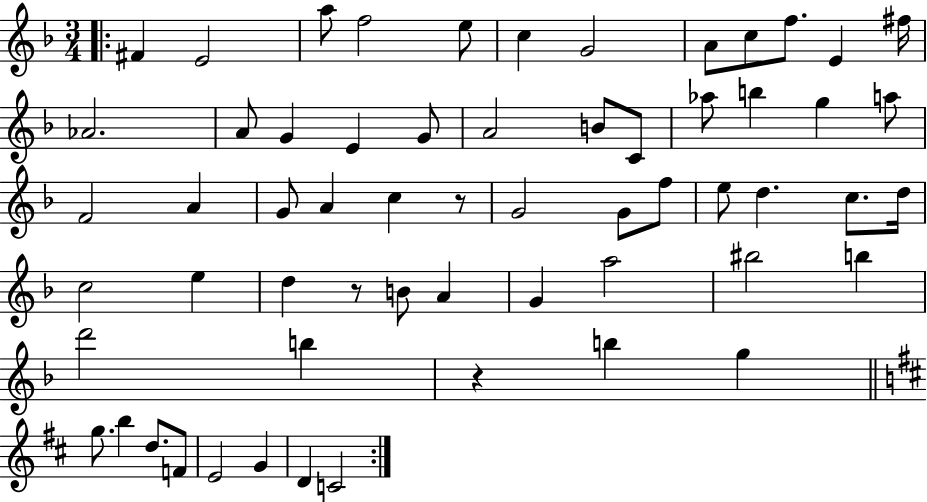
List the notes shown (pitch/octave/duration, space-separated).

F#4/q E4/h A5/e F5/h E5/e C5/q G4/h A4/e C5/e F5/e. E4/q F#5/s Ab4/h. A4/e G4/q E4/q G4/e A4/h B4/e C4/e Ab5/e B5/q G5/q A5/e F4/h A4/q G4/e A4/q C5/q R/e G4/h G4/e F5/e E5/e D5/q. C5/e. D5/s C5/h E5/q D5/q R/e B4/e A4/q G4/q A5/h B#5/h B5/q D6/h B5/q R/q B5/q G5/q G5/e. B5/q D5/e. F4/e E4/h G4/q D4/q C4/h